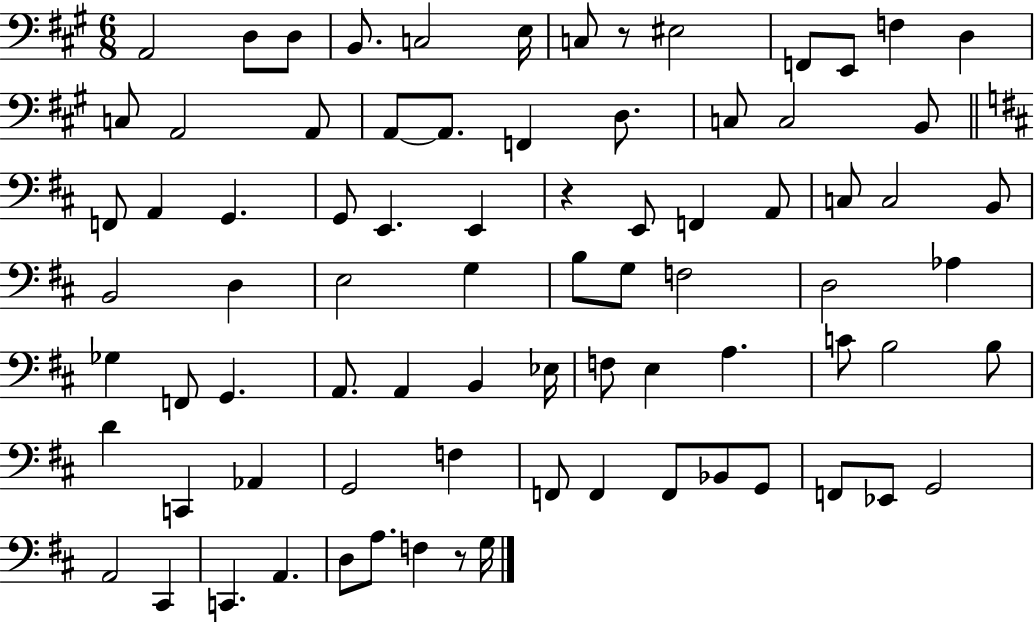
A2/h D3/e D3/e B2/e. C3/h E3/s C3/e R/e E#3/h F2/e E2/e F3/q D3/q C3/e A2/h A2/e A2/e A2/e. F2/q D3/e. C3/e C3/h B2/e F2/e A2/q G2/q. G2/e E2/q. E2/q R/q E2/e F2/q A2/e C3/e C3/h B2/e B2/h D3/q E3/h G3/q B3/e G3/e F3/h D3/h Ab3/q Gb3/q F2/e G2/q. A2/e. A2/q B2/q Eb3/s F3/e E3/q A3/q. C4/e B3/h B3/e D4/q C2/q Ab2/q G2/h F3/q F2/e F2/q F2/e Bb2/e G2/e F2/e Eb2/e G2/h A2/h C#2/q C2/q. A2/q. D3/e A3/e. F3/q R/e G3/s